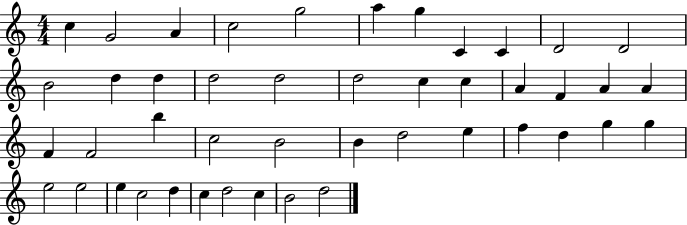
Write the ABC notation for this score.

X:1
T:
M:4/4
L:1/8
K:C
c2 G4 A2 | c4 g4 | a2 g2 C2 C2 | D4 D4 |
B4 d2 d2 | d4 d4 | d4 c2 c2 | A2 F2 A2 A2 |
F2 F4 b2 | c4 B4 | B2 d4 e2 | f2 d2 g2 g2 |
e4 e4 | e2 c4 d2 | c2 d4 c2 | B4 d4 |]